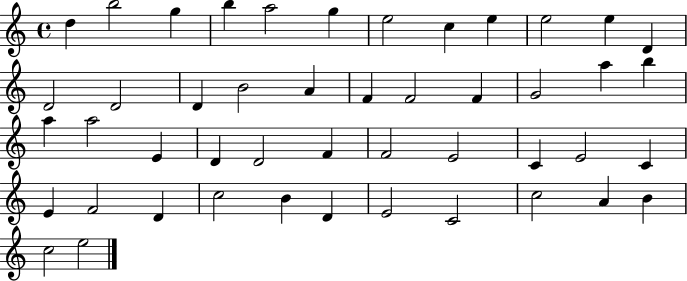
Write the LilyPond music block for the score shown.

{
  \clef treble
  \time 4/4
  \defaultTimeSignature
  \key c \major
  d''4 b''2 g''4 | b''4 a''2 g''4 | e''2 c''4 e''4 | e''2 e''4 d'4 | \break d'2 d'2 | d'4 b'2 a'4 | f'4 f'2 f'4 | g'2 a''4 b''4 | \break a''4 a''2 e'4 | d'4 d'2 f'4 | f'2 e'2 | c'4 e'2 c'4 | \break e'4 f'2 d'4 | c''2 b'4 d'4 | e'2 c'2 | c''2 a'4 b'4 | \break c''2 e''2 | \bar "|."
}